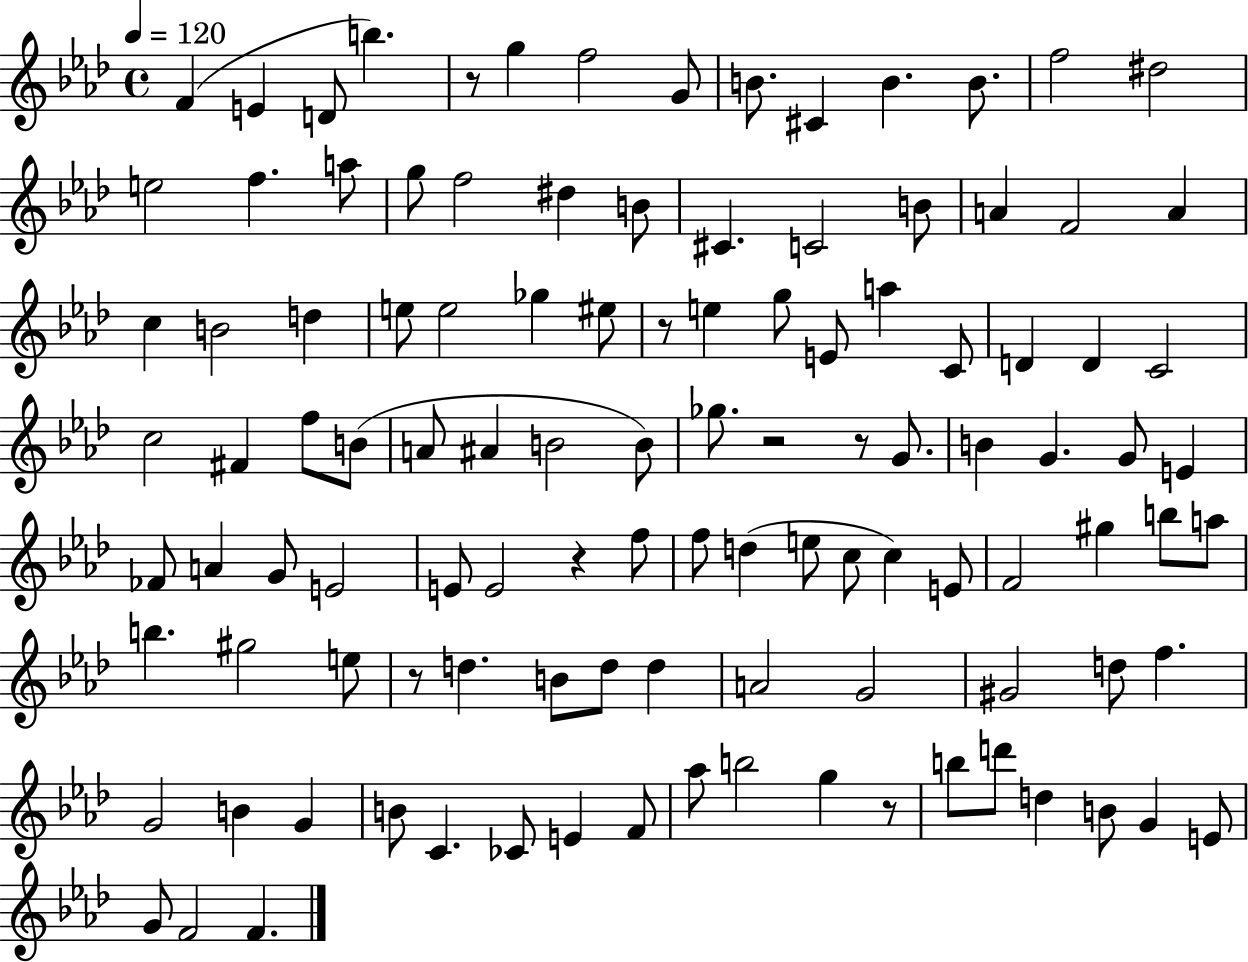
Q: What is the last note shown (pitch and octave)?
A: F4